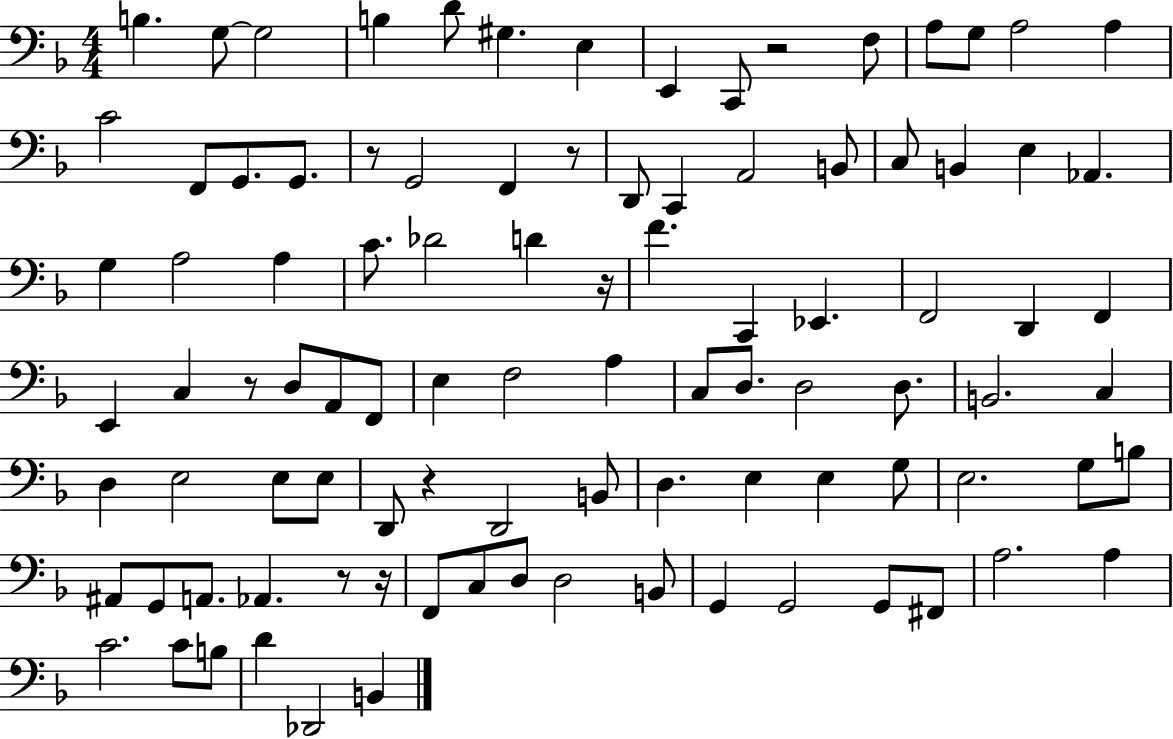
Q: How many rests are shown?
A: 8